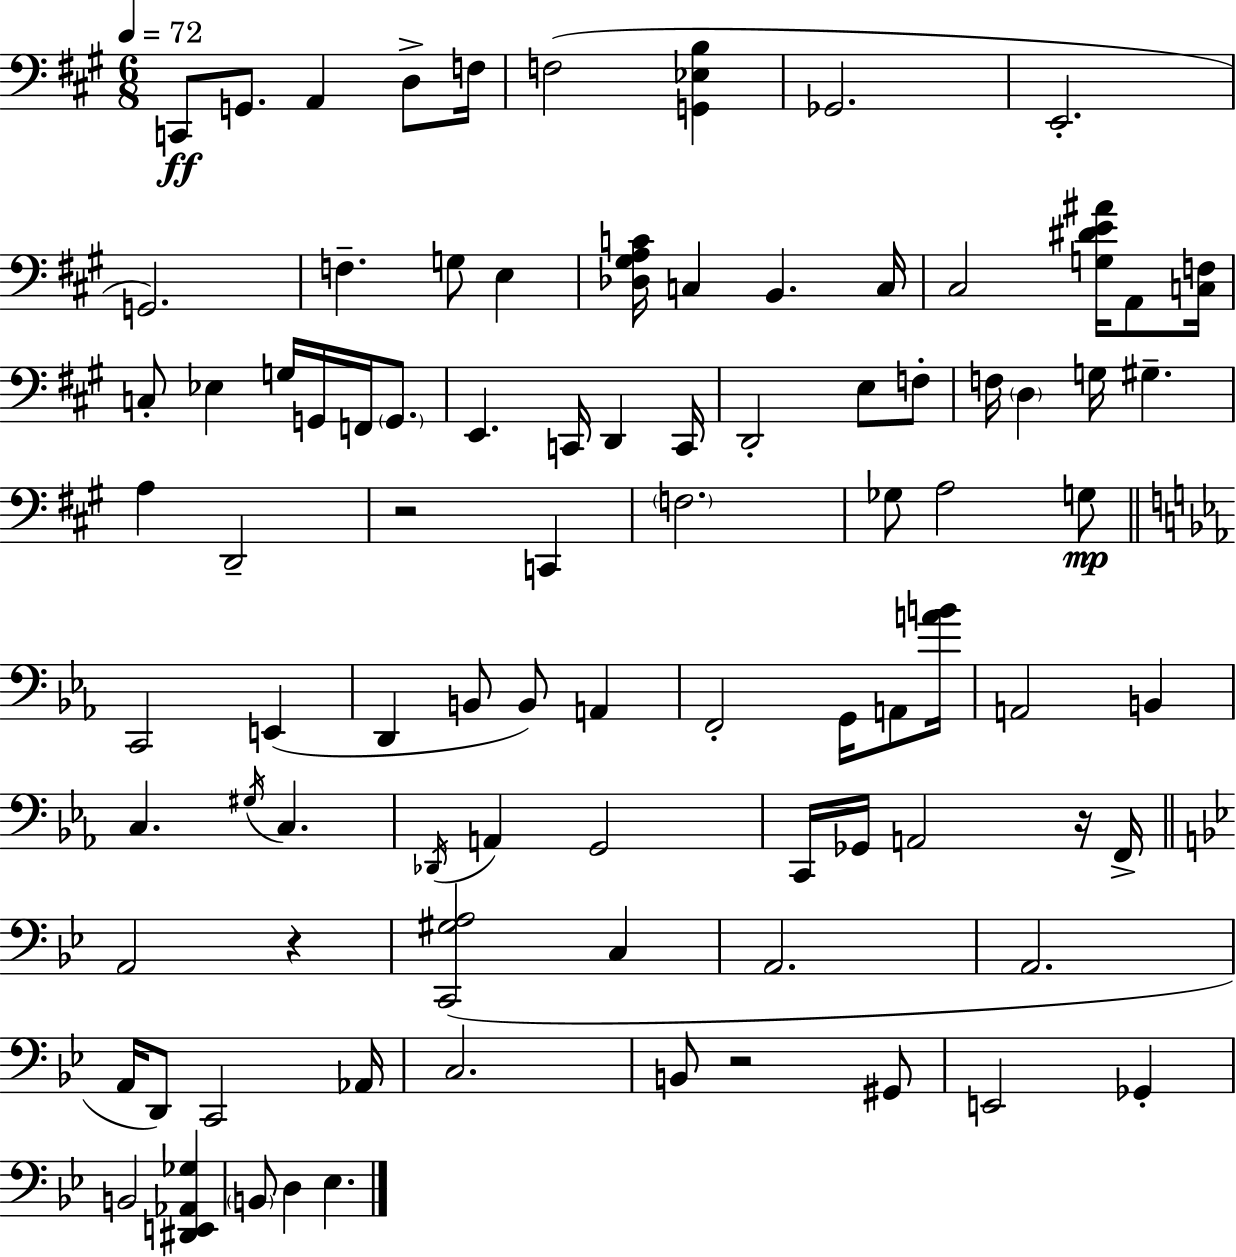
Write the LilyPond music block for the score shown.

{
  \clef bass
  \numericTimeSignature
  \time 6/8
  \key a \major
  \tempo 4 = 72
  c,8\ff g,8. a,4 d8-> f16 | f2( <g, ees b>4 | ges,2. | e,2.-. | \break g,2.) | f4.-- g8 e4 | <des gis a c'>16 c4 b,4. c16 | cis2 <g dis' e' ais'>16 a,8 <c f>16 | \break c8-. ees4 g16 g,16 f,16 \parenthesize g,8. | e,4. c,16 d,4 c,16 | d,2-. e8 f8-. | f16 \parenthesize d4 g16 gis4.-- | \break a4 d,2-- | r2 c,4 | \parenthesize f2. | ges8 a2 g8\mp | \break \bar "||" \break \key c \minor c,2 e,4( | d,4 b,8 b,8) a,4 | f,2-. g,16 a,8 <a' b'>16 | a,2 b,4 | \break c4. \acciaccatura { gis16 } c4. | \acciaccatura { des,16 } a,4 g,2 | c,16 ges,16 a,2 r16 f,16-> | \bar "||" \break \key g \minor a,2 r4 | <c, gis a>2( c4 | a,2. | a,2. | \break a,16 d,8) c,2 aes,16 | c2. | b,8 r2 gis,8 | e,2 ges,4-. | \break b,2 <dis, e, aes, ges>4 | \parenthesize b,8 d4 ees4. | \bar "|."
}